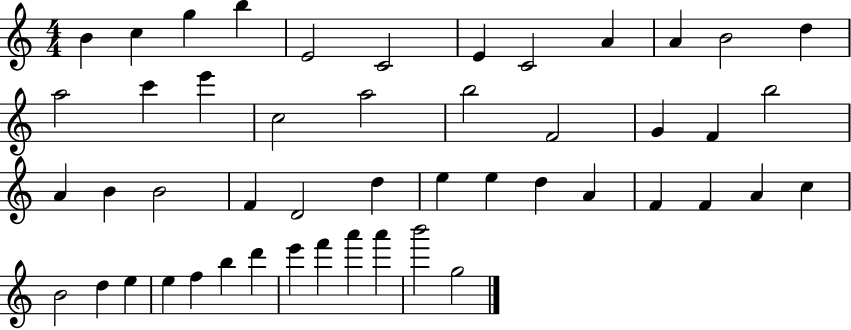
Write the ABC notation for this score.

X:1
T:
M:4/4
L:1/8
K:C
B2 c2 g2 b2 | E4 C4 | E2 C4 A2 | A2 B4 d2 |
a4 c'2 e'2 | c4 a4 | b4 F4 | G2 F2 b4 |
A2 B2 B4 | F2 D4 d2 | e2 e2 d2 A2 | F2 F2 A2 c2 |
B4 d2 e2 | e2 f2 b2 d'2 | e'2 f'2 a'2 a'2 | b'4 g4 |]